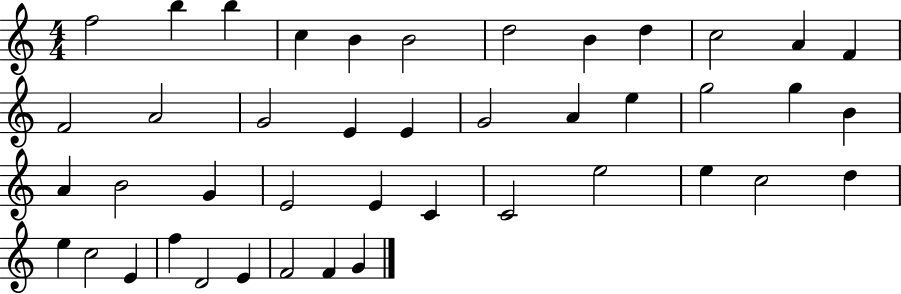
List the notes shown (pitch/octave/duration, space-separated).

F5/h B5/q B5/q C5/q B4/q B4/h D5/h B4/q D5/q C5/h A4/q F4/q F4/h A4/h G4/h E4/q E4/q G4/h A4/q E5/q G5/h G5/q B4/q A4/q B4/h G4/q E4/h E4/q C4/q C4/h E5/h E5/q C5/h D5/q E5/q C5/h E4/q F5/q D4/h E4/q F4/h F4/q G4/q